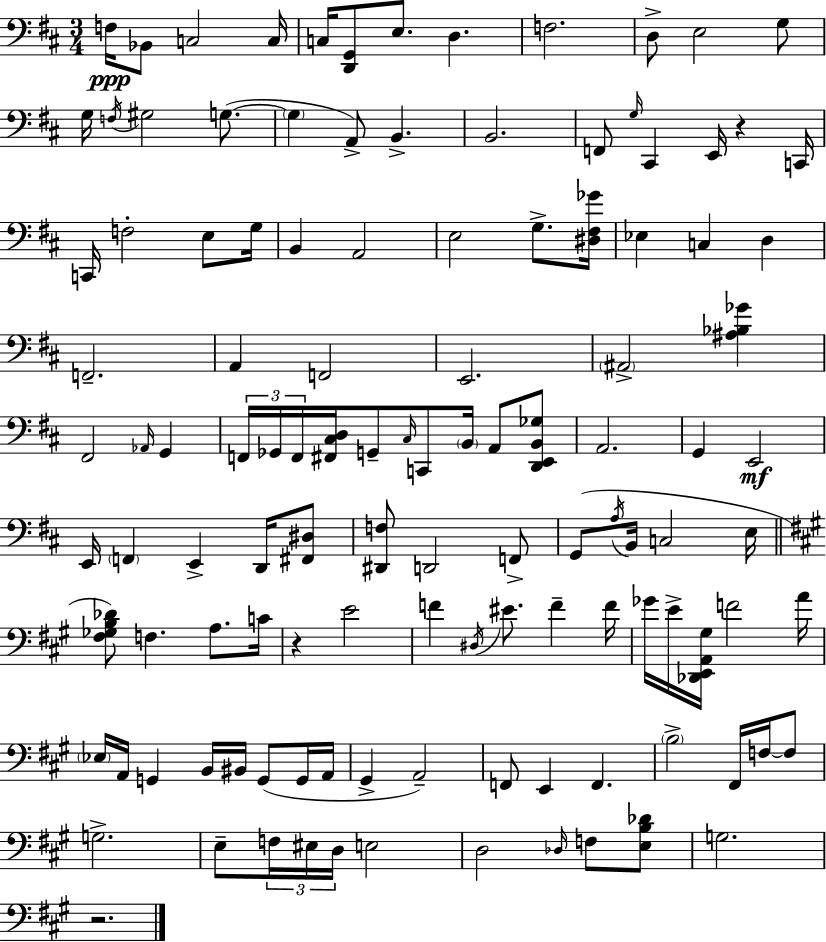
{
  \clef bass
  \numericTimeSignature
  \time 3/4
  \key d \major
  f16\ppp bes,8 c2 c16 | c16 <d, g,>8 e8. d4. | f2. | d8-> e2 g8 | \break g16 \acciaccatura { f16 } gis2 g8.~( | \parenthesize g4 a,8->) b,4.-> | b,2. | f,8 \grace { g16 } cis,4 e,16 r4 c,16 | \break c,16 f2-. e8 g16 | b,4 a,2 | e2 g8.-> <dis fis ges'>16 | ees4 c4 d4 | \break f,2.-- | a,4 f,2 | e,2. | \parenthesize ais,2-> <ais bes ges'>4 | \break fis,2 \grace { aes,16 } g,4 | \tuplet 3/2 { f,16 ges,16 f,16 } <fis, cis d>16 g,8-- \grace { cis16 } c,8 \parenthesize b,16 a,8 <d, e, b, ges>8 | a,2. | g,4 e,2\mf | \break e,16 \parenthesize f,4 e,4-> d,16 <fis, dis>8 | <dis, f>8 d,2 f,8-> | g,8( \acciaccatura { a16 } b,16 c2 e16 | \bar "||" \break \key a \major <fis ges b des'>8) f4. a8. c'16 | r4 e'2 | f'4 \acciaccatura { dis16 } eis'8. f'4-- f'16 | ges'16 e'16-> <des, e, a, gis>16 f'2 a'16 | \break \parenthesize ees16 a,16 g,4 b,16 bis,16 g,8( g,16 a,16 | gis,4-> a,2--) | f,8 e,4 f,4. | \parenthesize b2-> fis,16 f16~ f8 | \break g2.-> | e8-- \tuplet 3/2 { f16 eis16 d16 } e2 | d2 \grace { des16 } f8 <e b des'>8 | g2. | \break r2. | \bar "|."
}